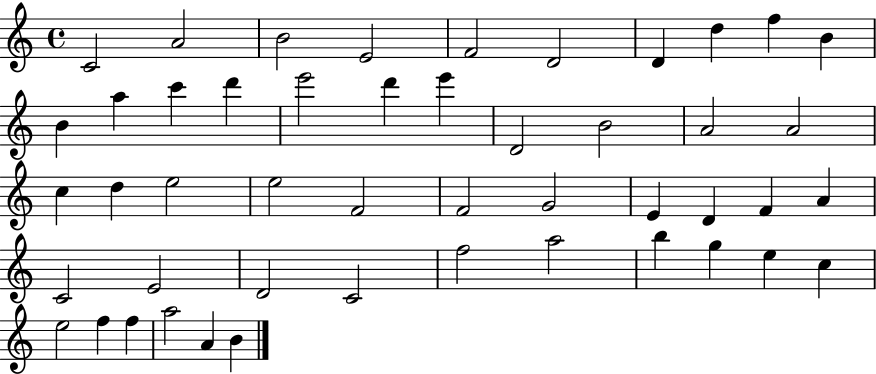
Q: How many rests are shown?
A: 0